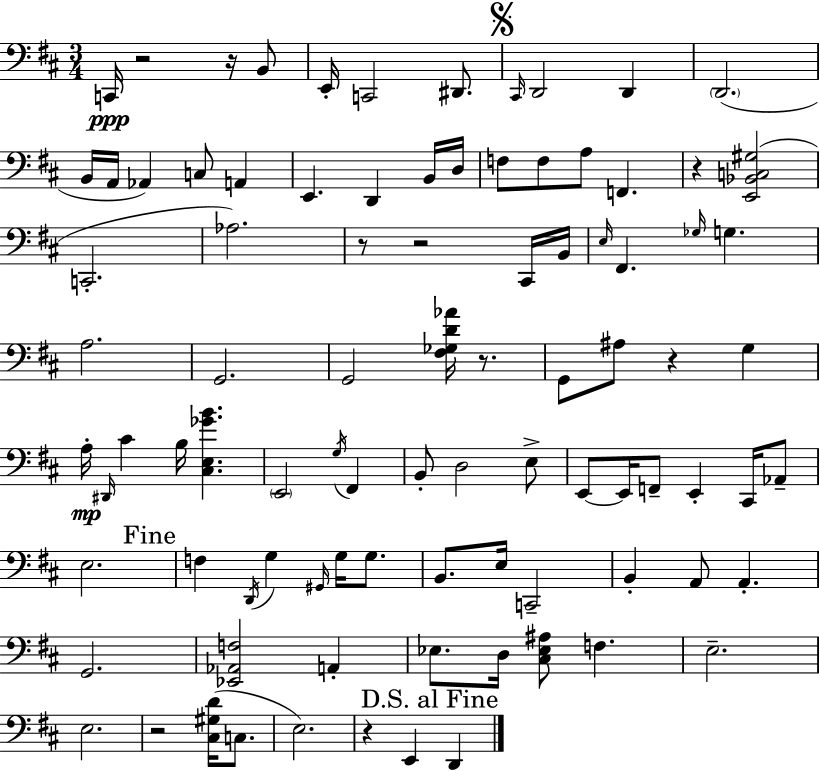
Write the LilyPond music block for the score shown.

{
  \clef bass
  \numericTimeSignature
  \time 3/4
  \key d \major
  c,16\ppp r2 r16 b,8 | e,16-. c,2 dis,8. | \mark \markup { \musicglyph "scripts.segno" } \grace { cis,16 } d,2 d,4 | \parenthesize d,2.( | \break b,16 a,16 aes,4) c8 a,4 | e,4. d,4 b,16 d16 | f8 f8 a8 f,4. | r4 <e, bes, c gis>2( | \break c,2.-. | aes2.) | r8 r2 cis,16 b,16 | \grace { e16 } fis,4. \grace { ges16 } g4. | \break a2. | g,2. | g,2 <fis ges d' aes'>16 r8. | g,8 ais8 r4 g4 | \break a16-.\mp \grace { dis,16 } cis'4 b16 <cis e ges' b'>4. | \parenthesize e,2 \acciaccatura { g16 } fis,4 | b,8-. d2 e8-> | e,8~ e,16 f,8-- e,4-. cis,16 aes,8-- | \break e2. | \once \override Score.RehearsalMark.break-visibility = #begin-of-line-invisible \once \override Score.RehearsalMark.self-alignment-X = #RIGHT \mark "Fine" f4 \acciaccatura { d,16 } g4 \grace { gis,16 } g16 g8. | b,8. e16 c,2-- | b,4-. a,8 a,4.-. | \break g,2. | <ees, aes, f>2 a,4-. | ees8. d16 <cis ees ais>8 f4. | e2.-- | \break e2. | r2 <cis gis d'>16( c8. | e2.) | r4 e,4 d,4 | \break \once \override Score.RehearsalMark.break-visibility = #begin-of-line-invisible \once \override Score.RehearsalMark.self-alignment-X = #RIGHT \mark "D.S. al Fine" \bar "|."
}